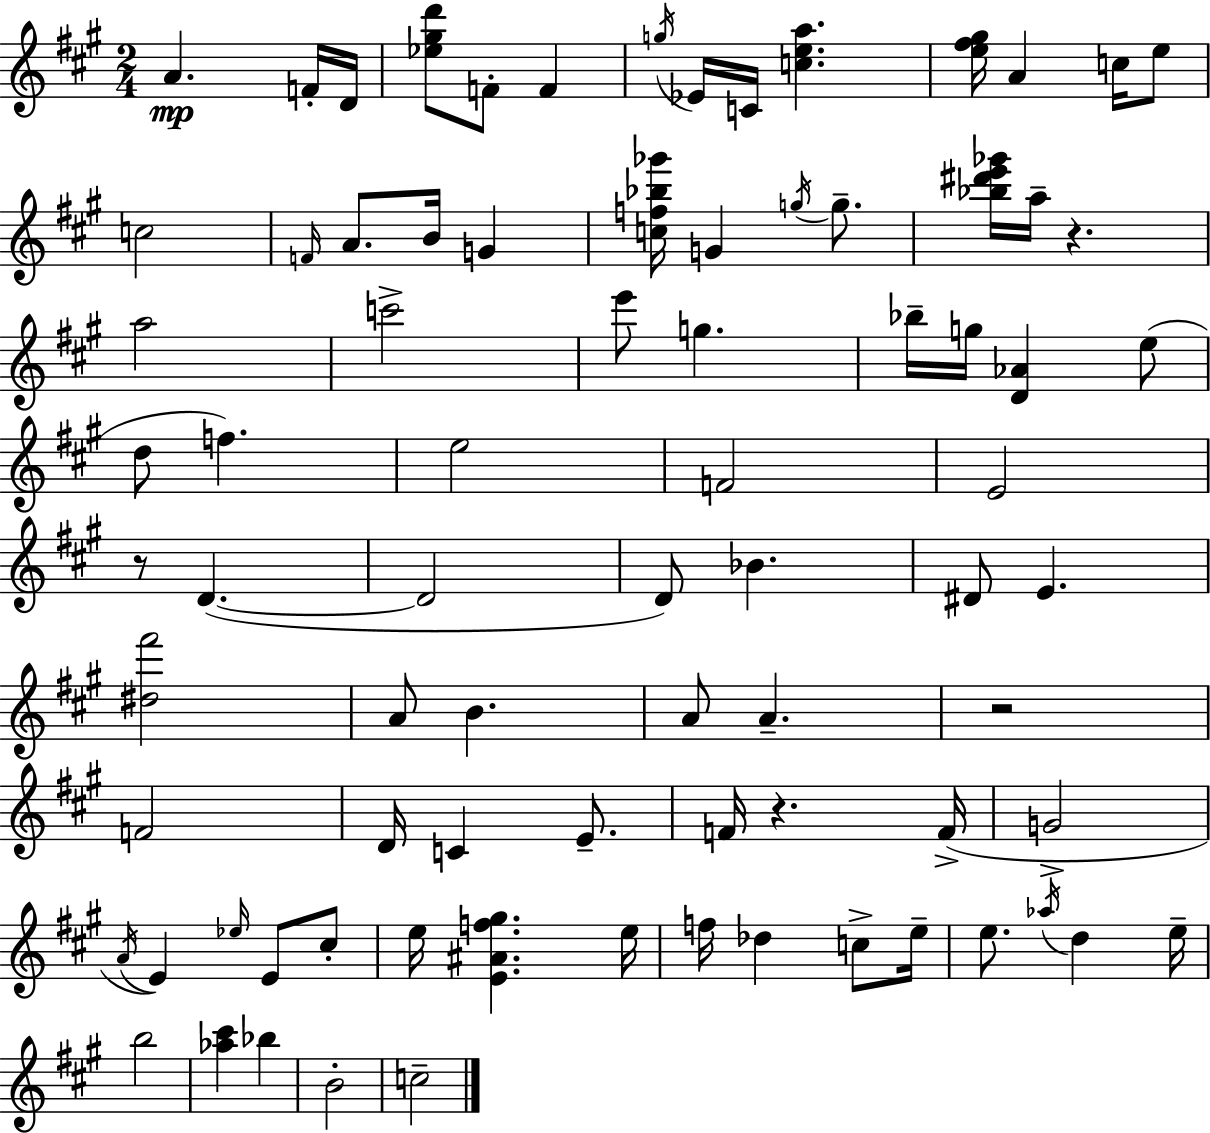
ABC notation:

X:1
T:
M:2/4
L:1/8
K:A
!mp!A3 .=F/2 D/2 | [_egd'] .=F =F2 | {/=g/2} _E/2 =C/2 [=c=ea]3 | [efg]/2 A2 =c/2 e |
=c4 | {=F/2} A3/2 B/2 =G2 | [=c=f_b_g']/2 =G2 {/=g/2} !tenuto!=g3/2 | [_b^d'e'_g']/2 !tenuto!a/2 z3 |
a4 | !accent!=c'4 | e' =g3 | !tenuto!_b/2 =g/2 [D_A]2 (e |
d =f3) | e4 | =F4 | E4 |
z (D3- | D4 | D) _B3 | ^D E3 |
[^df']4 | A B3 | A !tenuto!A3 | z4 |
=F4 | D/2 =C2 !tenuto!E3/2 | =F/2 z3 (!accent!=F/2 | !accent!=G4 |
{/A/2} E2) {_e/2} =E .c | e/2 [E^A=fg]3 e/2 | =f/2 _d2 !accent!=c !tenuto!e/2 | e3/2 {/_a/2} d2 !tenuto!e/2 |
b4 | [_ac']2 _b2 | .B4 | !tenuto!=c4 |]